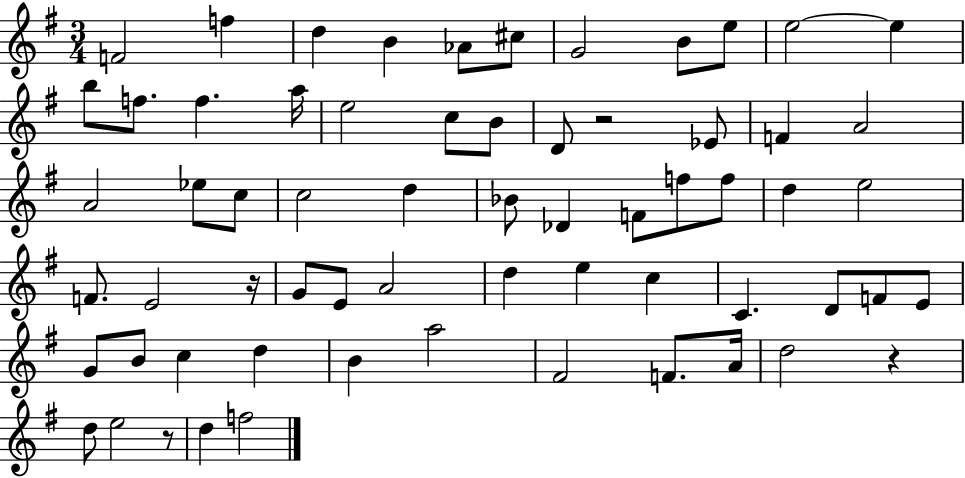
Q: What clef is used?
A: treble